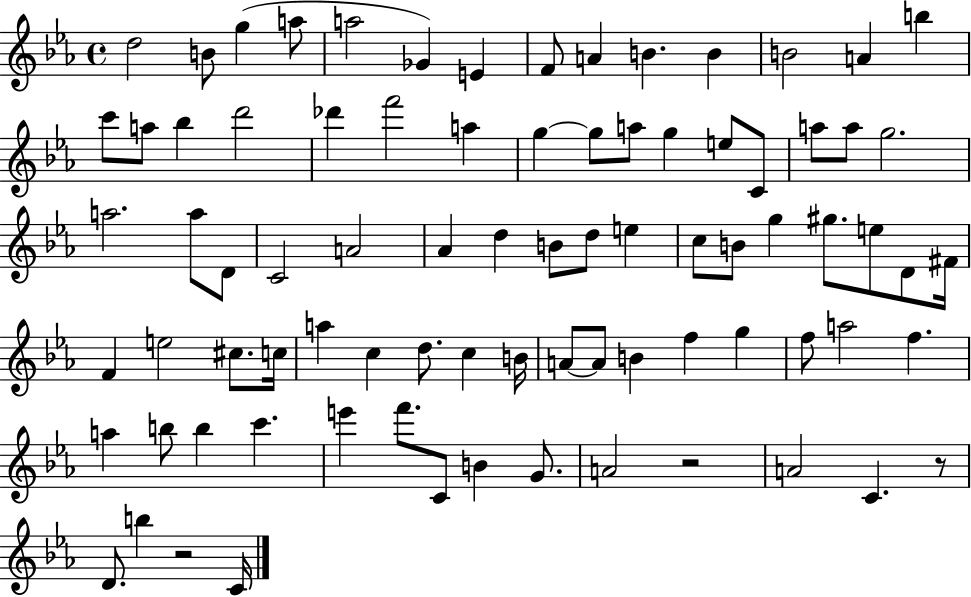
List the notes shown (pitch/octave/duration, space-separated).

D5/h B4/e G5/q A5/e A5/h Gb4/q E4/q F4/e A4/q B4/q. B4/q B4/h A4/q B5/q C6/e A5/e Bb5/q D6/h Db6/q F6/h A5/q G5/q G5/e A5/e G5/q E5/e C4/e A5/e A5/e G5/h. A5/h. A5/e D4/e C4/h A4/h Ab4/q D5/q B4/e D5/e E5/q C5/e B4/e G5/q G#5/e. E5/e D4/e F#4/s F4/q E5/h C#5/e. C5/s A5/q C5/q D5/e. C5/q B4/s A4/e A4/e B4/q F5/q G5/q F5/e A5/h F5/q. A5/q B5/e B5/q C6/q. E6/q F6/e. C4/e B4/q G4/e. A4/h R/h A4/h C4/q. R/e D4/e. B5/q R/h C4/s